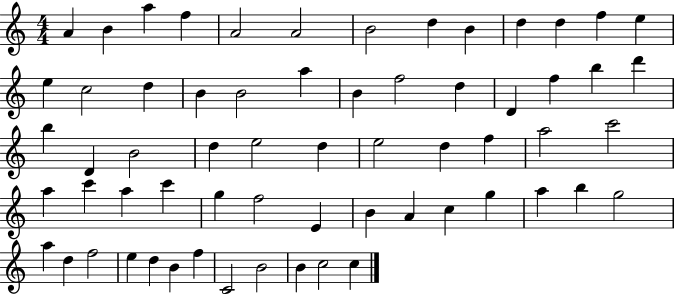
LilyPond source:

{
  \clef treble
  \numericTimeSignature
  \time 4/4
  \key c \major
  a'4 b'4 a''4 f''4 | a'2 a'2 | b'2 d''4 b'4 | d''4 d''4 f''4 e''4 | \break e''4 c''2 d''4 | b'4 b'2 a''4 | b'4 f''2 d''4 | d'4 f''4 b''4 d'''4 | \break b''4 d'4 b'2 | d''4 e''2 d''4 | e''2 d''4 f''4 | a''2 c'''2 | \break a''4 c'''4 a''4 c'''4 | g''4 f''2 e'4 | b'4 a'4 c''4 g''4 | a''4 b''4 g''2 | \break a''4 d''4 f''2 | e''4 d''4 b'4 f''4 | c'2 b'2 | b'4 c''2 c''4 | \break \bar "|."
}